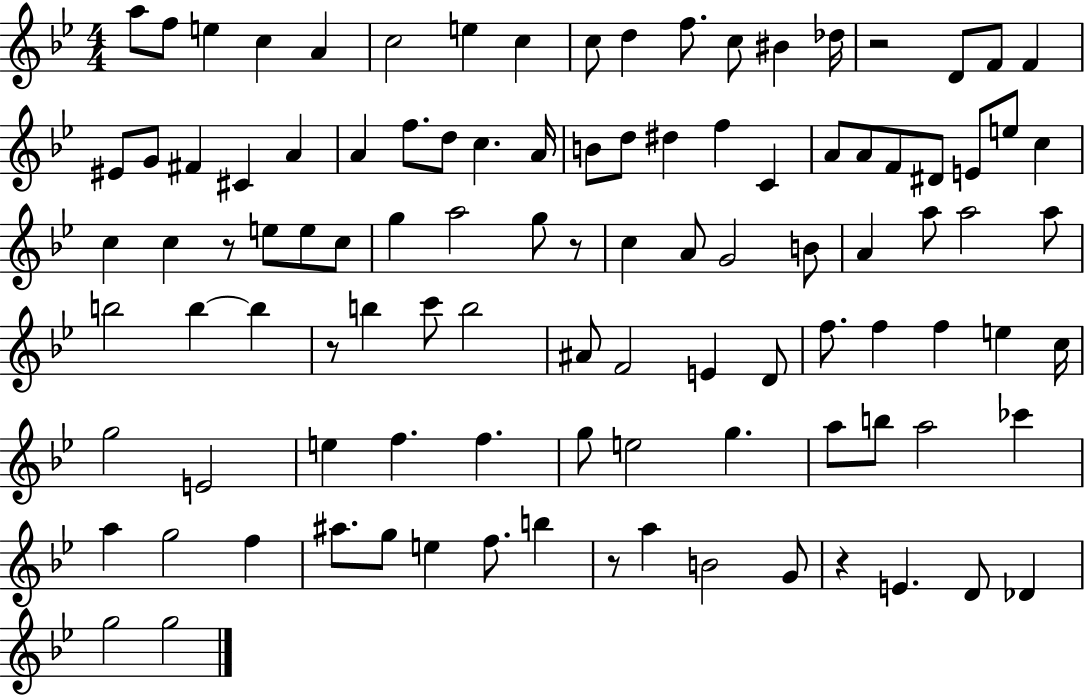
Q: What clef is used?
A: treble